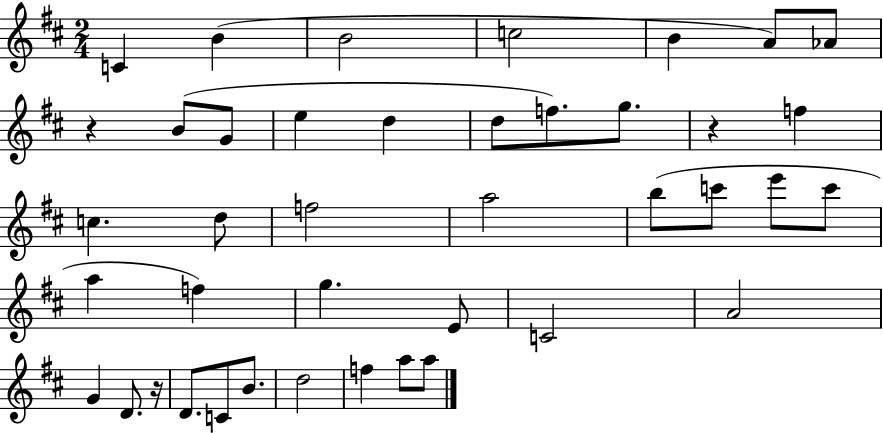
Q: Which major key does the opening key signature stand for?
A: D major